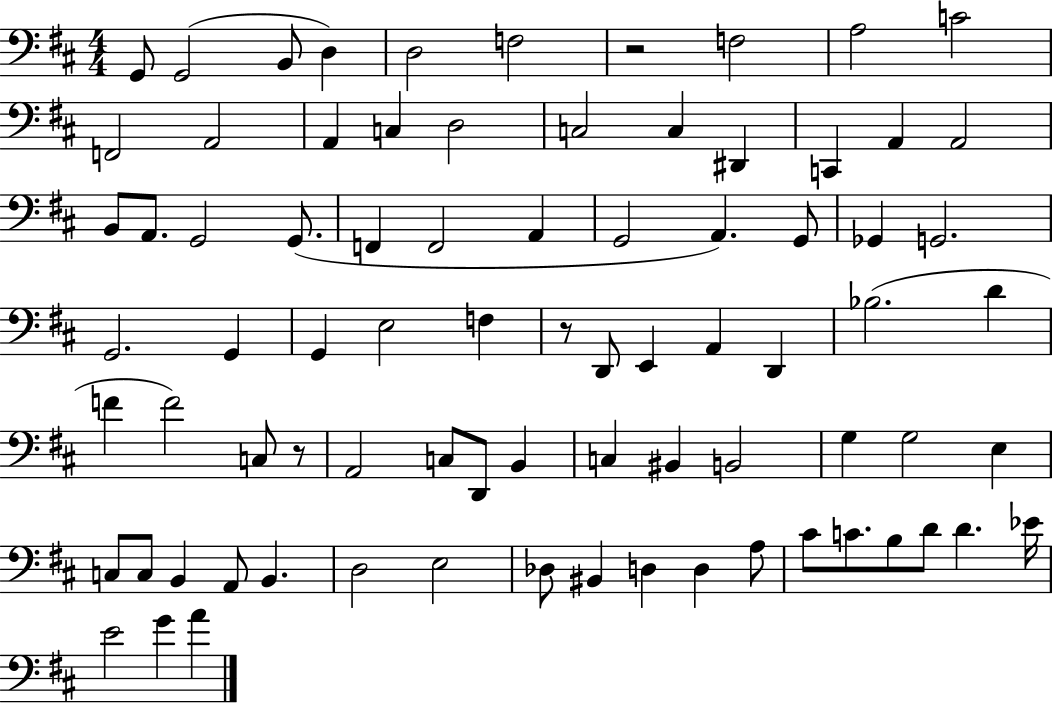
{
  \clef bass
  \numericTimeSignature
  \time 4/4
  \key d \major
  g,8 g,2( b,8 d4) | d2 f2 | r2 f2 | a2 c'2 | \break f,2 a,2 | a,4 c4 d2 | c2 c4 dis,4 | c,4 a,4 a,2 | \break b,8 a,8. g,2 g,8.( | f,4 f,2 a,4 | g,2 a,4.) g,8 | ges,4 g,2. | \break g,2. g,4 | g,4 e2 f4 | r8 d,8 e,4 a,4 d,4 | bes2.( d'4 | \break f'4 f'2) c8 r8 | a,2 c8 d,8 b,4 | c4 bis,4 b,2 | g4 g2 e4 | \break c8 c8 b,4 a,8 b,4. | d2 e2 | des8 bis,4 d4 d4 a8 | cis'8 c'8. b8 d'8 d'4. ees'16 | \break e'2 g'4 a'4 | \bar "|."
}